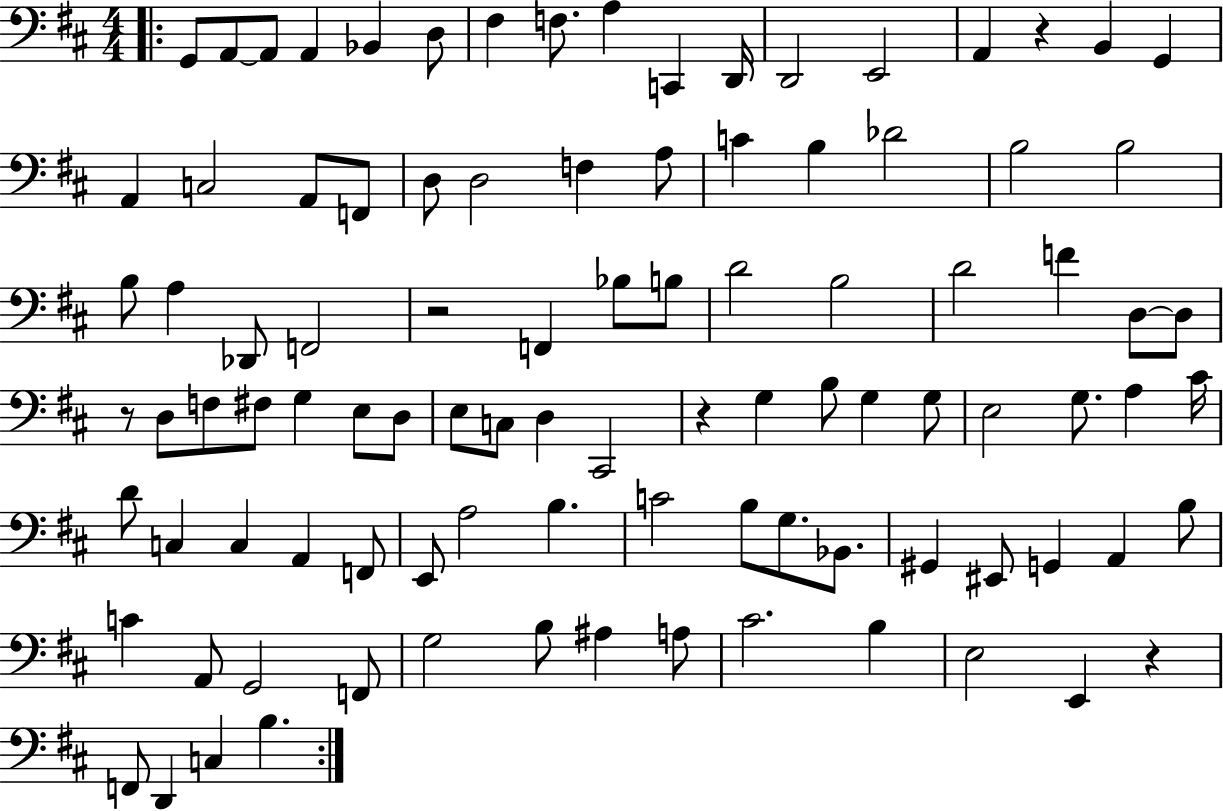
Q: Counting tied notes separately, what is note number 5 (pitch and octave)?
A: Bb2